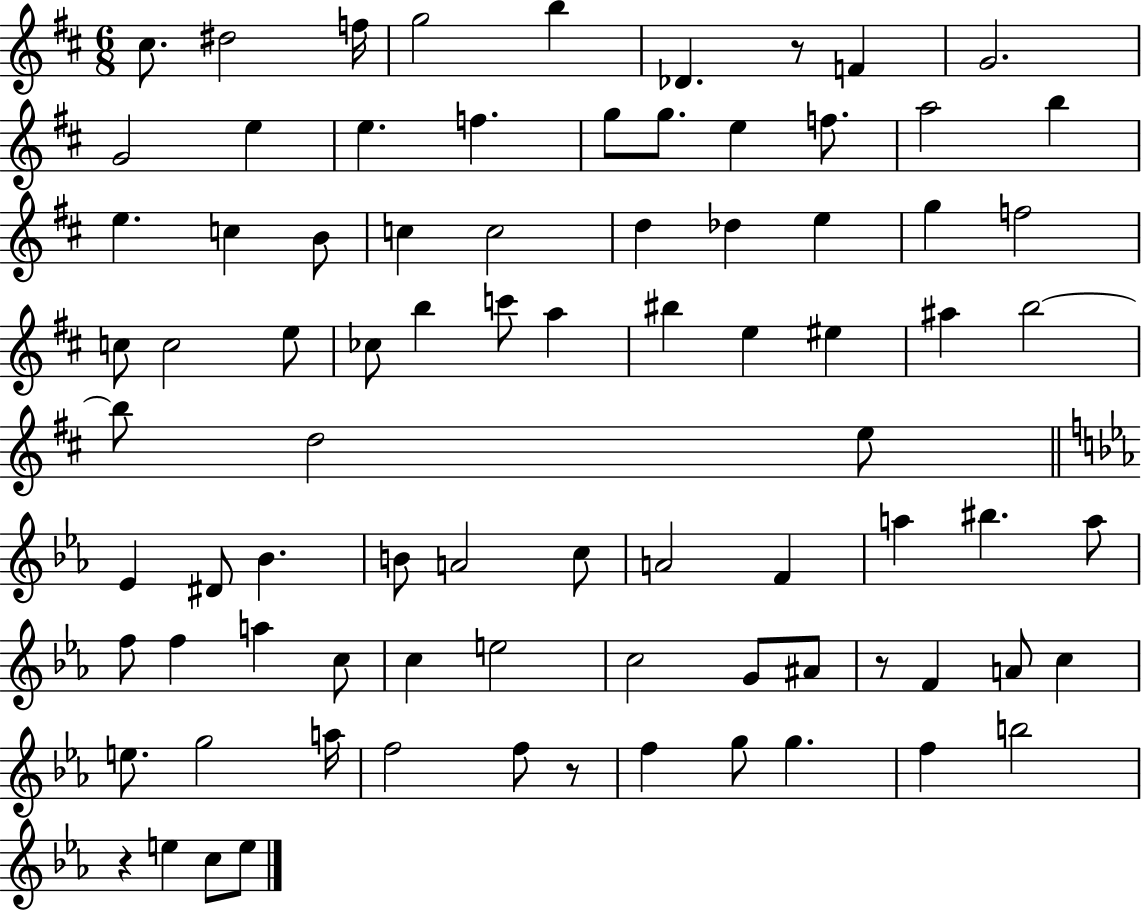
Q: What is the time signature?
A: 6/8